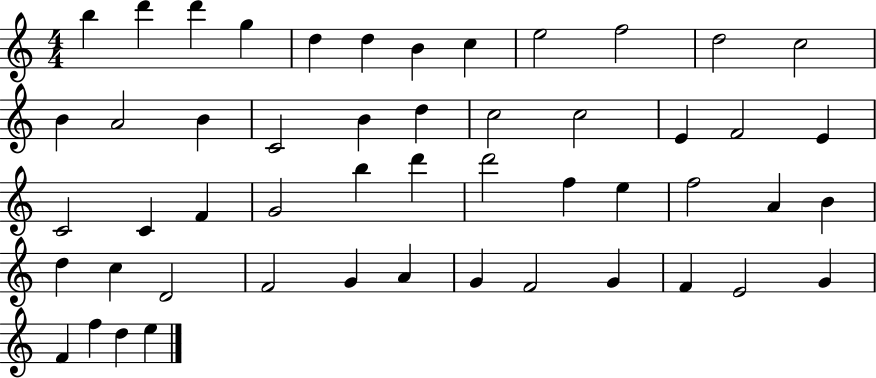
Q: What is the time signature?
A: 4/4